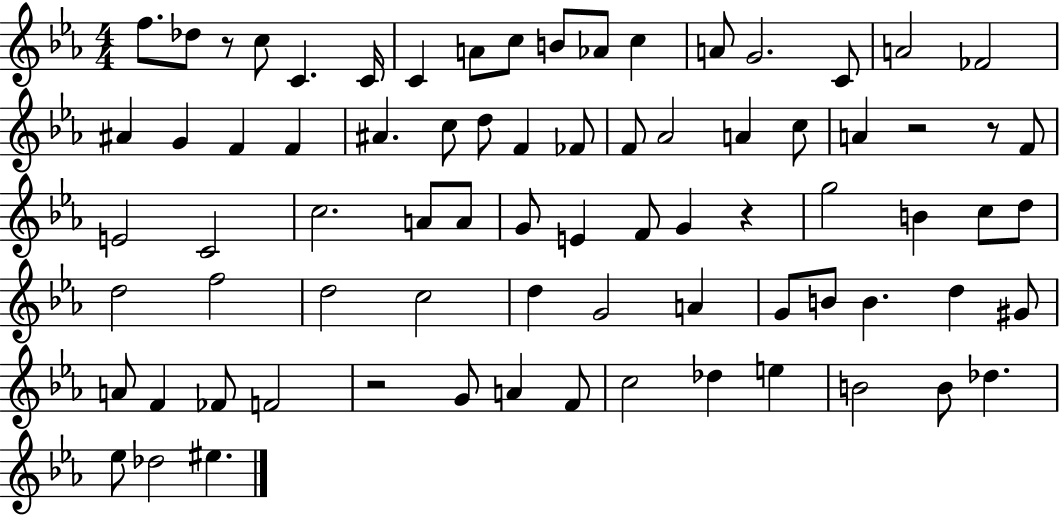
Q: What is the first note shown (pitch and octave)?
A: F5